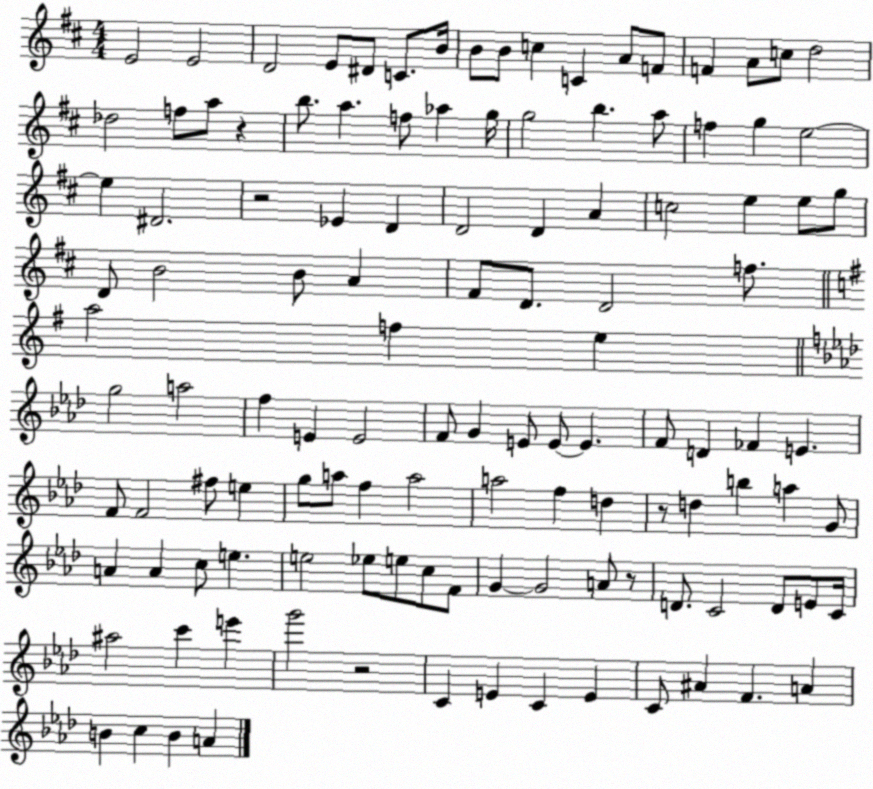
X:1
T:
M:4/4
L:1/8
K:D
E4 E4 | D4 E ^D =C3/2 B/2 | B B =c2 =C2 A =F | =F2 A =c d4 |
_d4 =f a z2 | b3/2 a3 =f _a2 g/2 | g4 b3 a | =f2 g2 e4- |
e2 ^D6 | z4 _E2 D2 | D4 D2 A2 | =c4 e2 e g |
D B4 B A2 | F D3/2 D4 =f3/2 ||
K:G
a4 =f2 e2 ||
K:Fm
g4 =a4 | f2 =E2 =E4 | F G2 =E =E- =E3 | F =D2 _F2 =E3 |
F F4 ^f =e2 | g =a f2 =a4 | =a4 f2 =d2 | z =d2 =b2 =a2 G |
=A2 =A2 c =e3 | =e4 _e =e c F | G2- G4 =A z | =D3/2 C4 =D =E C/2 |
^a4 c'2 =e'2 | g'4 z4 | C2 =E2 C2 =E2 | C ^A2 F3 =A2 |
=B2 c2 =B2 =A2 |]